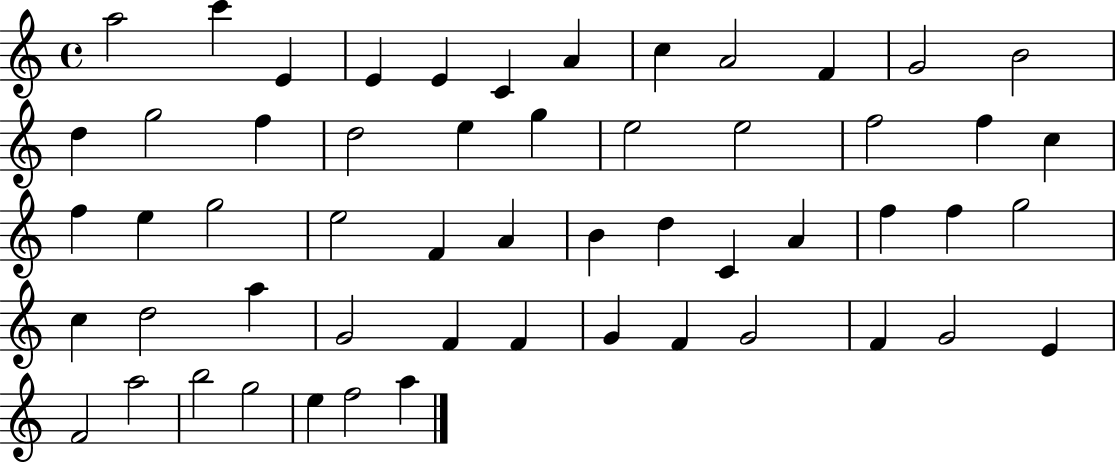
{
  \clef treble
  \time 4/4
  \defaultTimeSignature
  \key c \major
  a''2 c'''4 e'4 | e'4 e'4 c'4 a'4 | c''4 a'2 f'4 | g'2 b'2 | \break d''4 g''2 f''4 | d''2 e''4 g''4 | e''2 e''2 | f''2 f''4 c''4 | \break f''4 e''4 g''2 | e''2 f'4 a'4 | b'4 d''4 c'4 a'4 | f''4 f''4 g''2 | \break c''4 d''2 a''4 | g'2 f'4 f'4 | g'4 f'4 g'2 | f'4 g'2 e'4 | \break f'2 a''2 | b''2 g''2 | e''4 f''2 a''4 | \bar "|."
}